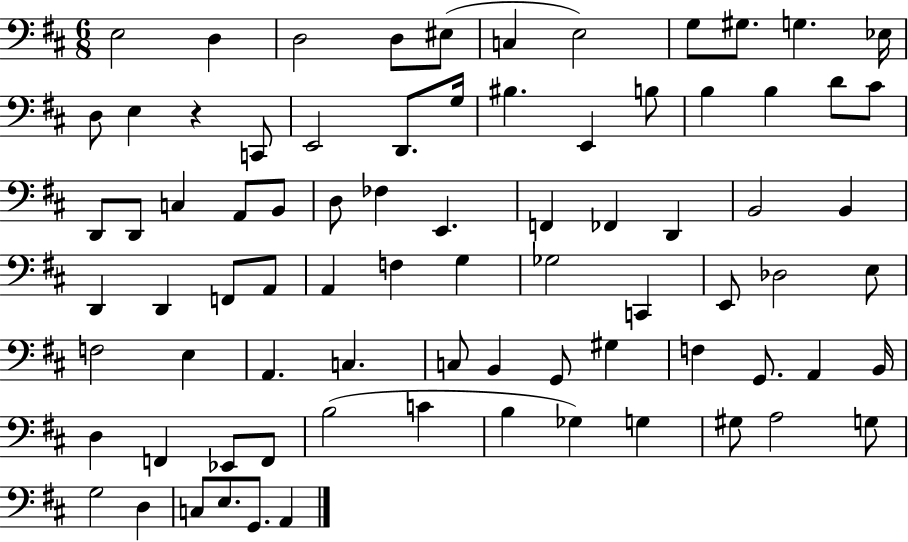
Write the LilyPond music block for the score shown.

{
  \clef bass
  \numericTimeSignature
  \time 6/8
  \key d \major
  e2 d4 | d2 d8 eis8( | c4 e2) | g8 gis8. g4. ees16 | \break d8 e4 r4 c,8 | e,2 d,8. g16 | bis4. e,4 b8 | b4 b4 d'8 cis'8 | \break d,8 d,8 c4 a,8 b,8 | d8 fes4 e,4. | f,4 fes,4 d,4 | b,2 b,4 | \break d,4 d,4 f,8 a,8 | a,4 f4 g4 | ges2 c,4 | e,8 des2 e8 | \break f2 e4 | a,4. c4. | c8 b,4 g,8 gis4 | f4 g,8. a,4 b,16 | \break d4 f,4 ees,8 f,8 | b2( c'4 | b4 ges4) g4 | gis8 a2 g8 | \break g2 d4 | c8 e8. g,8. a,4 | \bar "|."
}